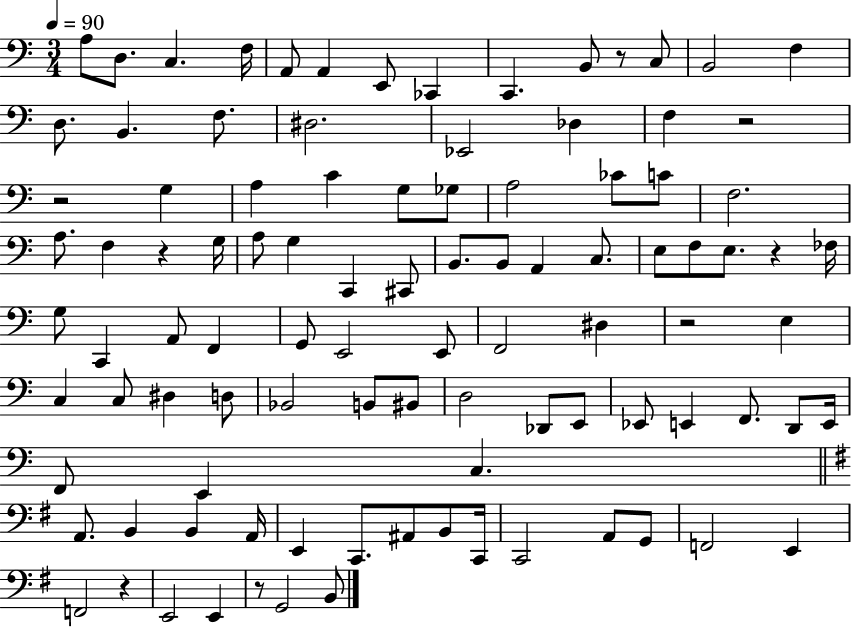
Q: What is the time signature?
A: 3/4